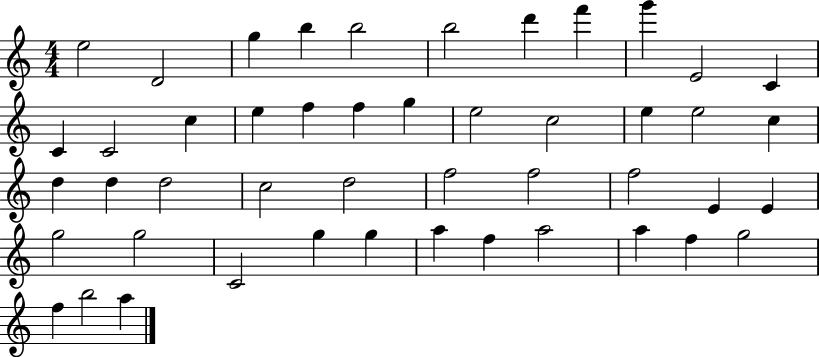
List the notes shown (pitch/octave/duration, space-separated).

E5/h D4/h G5/q B5/q B5/h B5/h D6/q F6/q G6/q E4/h C4/q C4/q C4/h C5/q E5/q F5/q F5/q G5/q E5/h C5/h E5/q E5/h C5/q D5/q D5/q D5/h C5/h D5/h F5/h F5/h F5/h E4/q E4/q G5/h G5/h C4/h G5/q G5/q A5/q F5/q A5/h A5/q F5/q G5/h F5/q B5/h A5/q